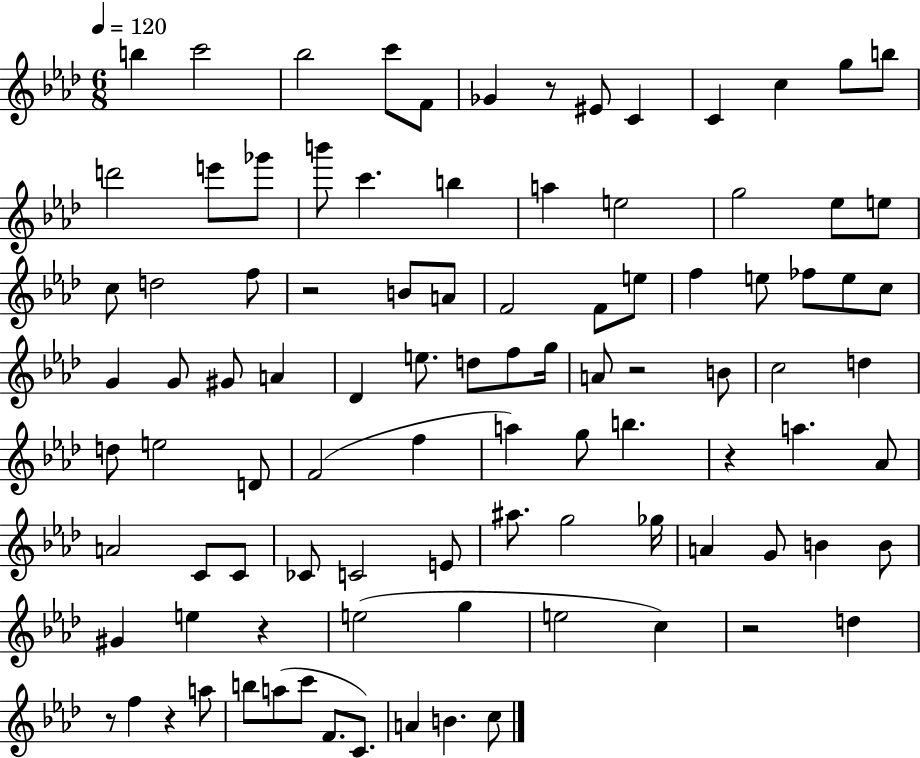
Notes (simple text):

B5/q C6/h Bb5/h C6/e F4/e Gb4/q R/e E#4/e C4/q C4/q C5/q G5/e B5/e D6/h E6/e Gb6/e B6/e C6/q. B5/q A5/q E5/h G5/h Eb5/e E5/e C5/e D5/h F5/e R/h B4/e A4/e F4/h F4/e E5/e F5/q E5/e Fb5/e E5/e C5/e G4/q G4/e G#4/e A4/q Db4/q E5/e. D5/e F5/e G5/s A4/e R/h B4/e C5/h D5/q D5/e E5/h D4/e F4/h F5/q A5/q G5/e B5/q. R/q A5/q. Ab4/e A4/h C4/e C4/e Cb4/e C4/h E4/e A#5/e. G5/h Gb5/s A4/q G4/e B4/q B4/e G#4/q E5/q R/q E5/h G5/q E5/h C5/q R/h D5/q R/e F5/q R/q A5/e B5/e A5/e C6/e F4/e. C4/e. A4/q B4/q. C5/e